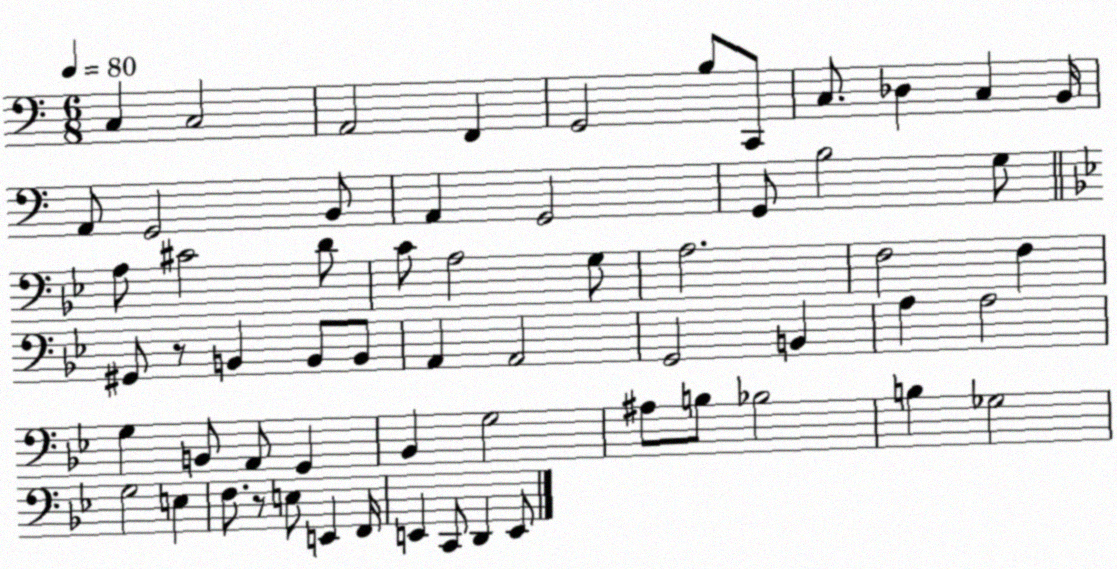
X:1
T:
M:6/8
L:1/8
Q:1/4=80
K:C clef=bass
C,2 C,4 | A,,4 F,,2 | G,,4 B, C,, | C,3/2 _D,2 C,2 B,,/2 |
A,, G,,4 B,, | A,,2 G,,4 | G,, B,4 G, ||
K:Bb clef=bass
A, ^C4 D | C A,4 G, | A,6 | F,4 F,2 |
^G,, z =B,,2 =B,, =B,, | A,,2 A,,4 | G,,4 =B,,2 | A,2 A,4 |
G,2 =B,, A,, G,,2 | B,,2 G,4 | ^A, =B, _B,4 | =B,2 _G,4 |
G,4 =E,2 | F,3/2 z =E, =E,,2 F,,/2 | =E,,2 C,, D,,2 =E,, |]